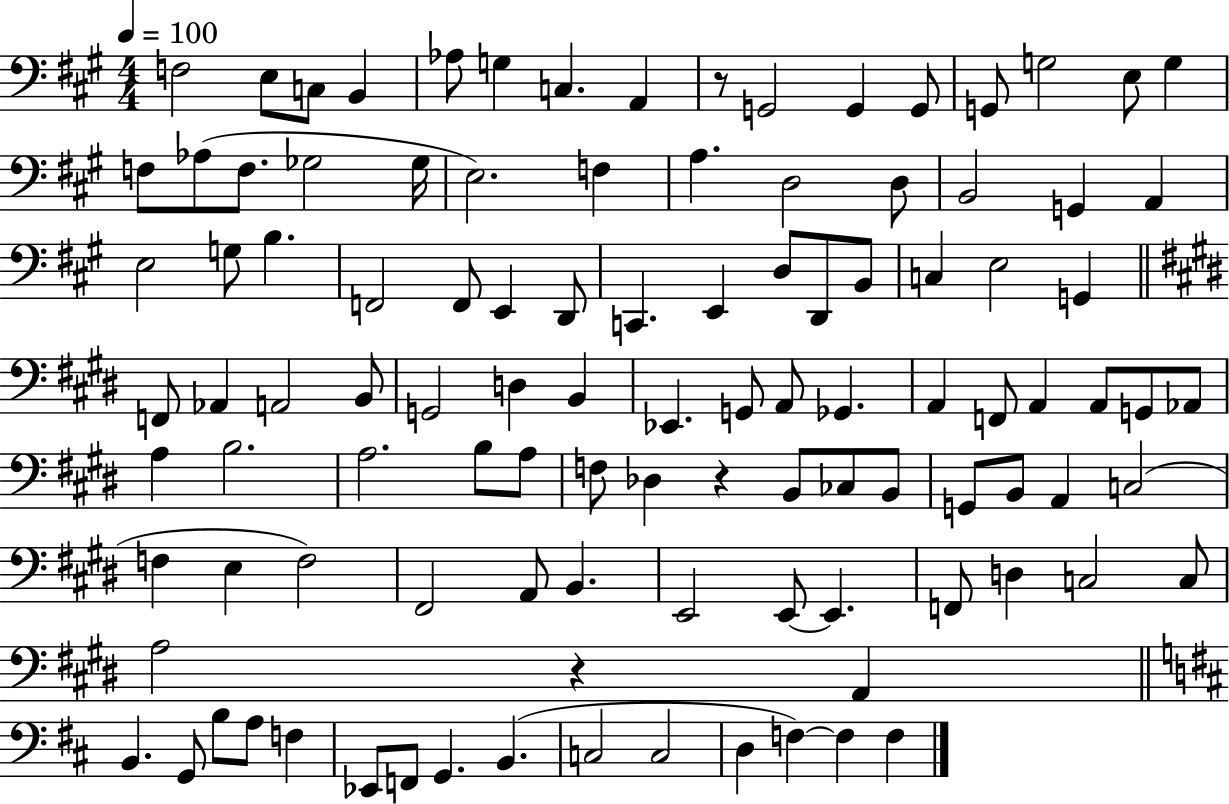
F3/h E3/e C3/e B2/q Ab3/e G3/q C3/q. A2/q R/e G2/h G2/q G2/e G2/e G3/h E3/e G3/q F3/e Ab3/e F3/e. Gb3/h Gb3/s E3/h. F3/q A3/q. D3/h D3/e B2/h G2/q A2/q E3/h G3/e B3/q. F2/h F2/e E2/q D2/e C2/q. E2/q D3/e D2/e B2/e C3/q E3/h G2/q F2/e Ab2/q A2/h B2/e G2/h D3/q B2/q Eb2/q. G2/e A2/e Gb2/q. A2/q F2/e A2/q A2/e G2/e Ab2/e A3/q B3/h. A3/h. B3/e A3/e F3/e Db3/q R/q B2/e Cb3/e B2/e G2/e B2/e A2/q C3/h F3/q E3/q F3/h F#2/h A2/e B2/q. E2/h E2/e E2/q. F2/e D3/q C3/h C3/e A3/h R/q A2/q B2/q. G2/e B3/e A3/e F3/q Eb2/e F2/e G2/q. B2/q. C3/h C3/h D3/q F3/q F3/q F3/q